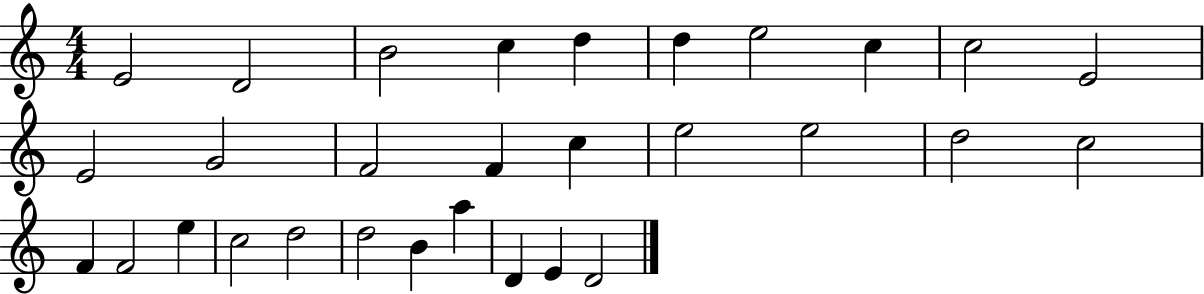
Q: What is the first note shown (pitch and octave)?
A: E4